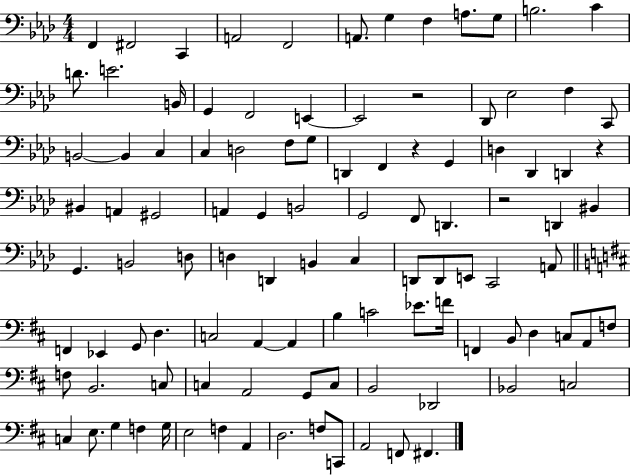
F2/q F#2/h C2/q A2/h F2/h A2/e. G3/q F3/q A3/e. G3/e B3/h. C4/q D4/e. E4/h. B2/s G2/q F2/h E2/q E2/h R/h Db2/e Eb3/h F3/q C2/e B2/h B2/q C3/q C3/q D3/h F3/e G3/e D2/q F2/q R/q G2/q D3/q Db2/q D2/q R/q B#2/q A2/q G#2/h A2/q G2/q B2/h G2/h F2/e D2/q. R/h D2/q B#2/q G2/q. B2/h D3/e D3/q D2/q B2/q C3/q D2/e D2/e E2/e C2/h A2/e F2/q Eb2/q G2/e D3/q. C3/h A2/q A2/q B3/q C4/h Eb4/e. F4/s F2/q B2/e D3/q C3/e A2/e F3/e F3/e B2/h. C3/e C3/q A2/h G2/e C3/e B2/h Db2/h Bb2/h C3/h C3/q E3/e. G3/q F3/q G3/s E3/h F3/q A2/q D3/h. F3/e C2/e A2/h F2/e F#2/q.